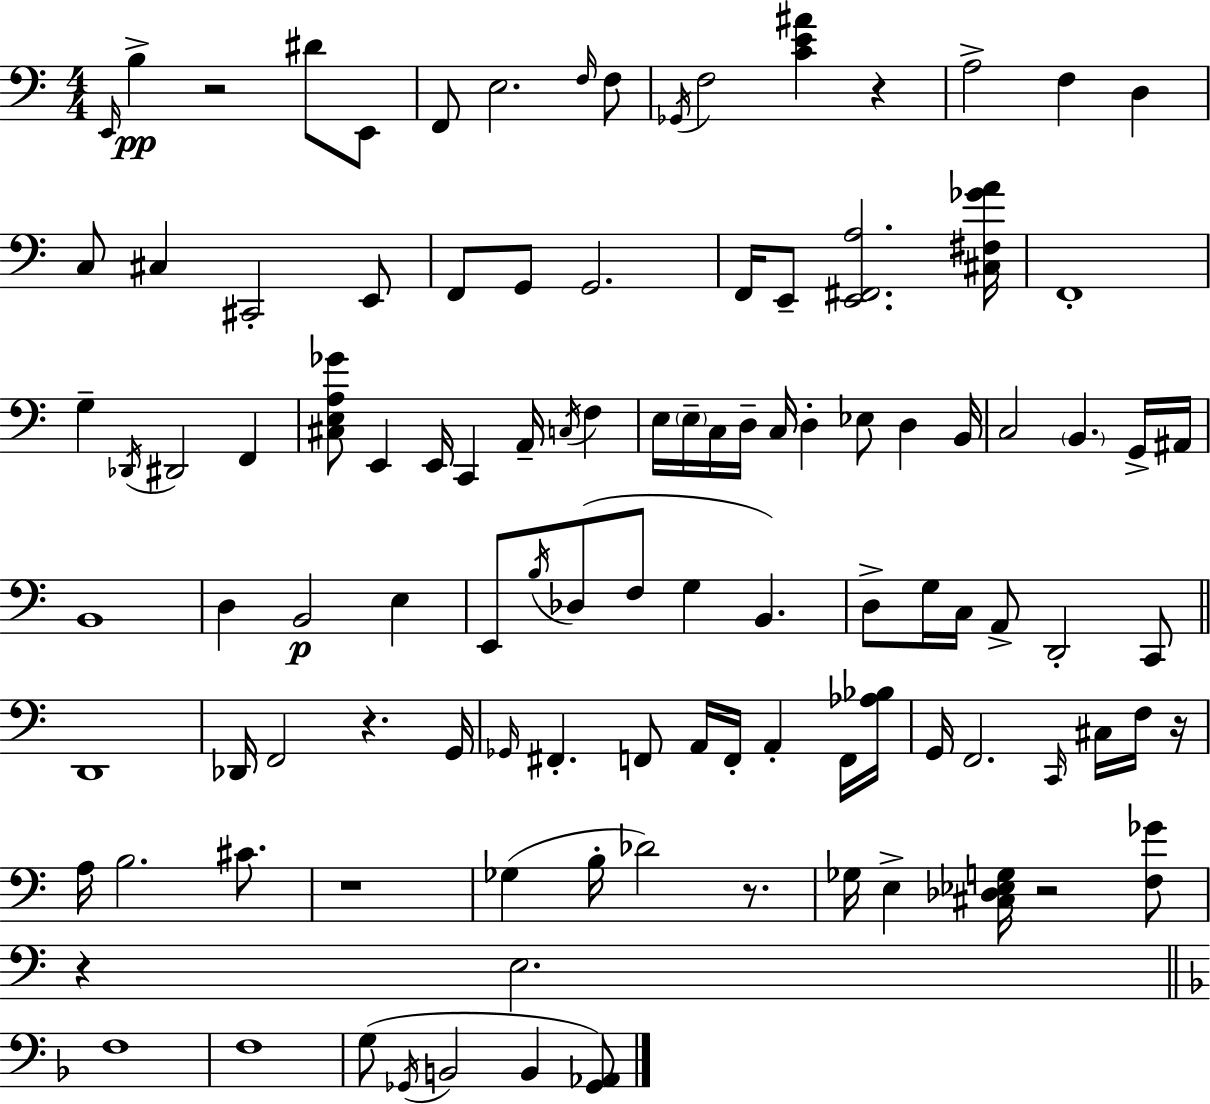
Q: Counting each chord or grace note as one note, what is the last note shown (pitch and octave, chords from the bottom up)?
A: [Gb2,Ab2]